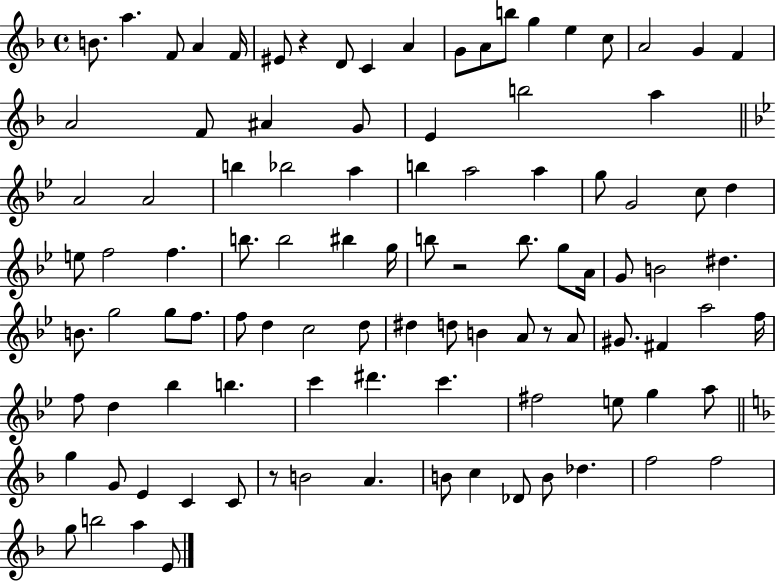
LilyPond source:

{
  \clef treble
  \time 4/4
  \defaultTimeSignature
  \key f \major
  b'8. a''4. f'8 a'4 f'16 | eis'8 r4 d'8 c'4 a'4 | g'8 a'8 b''8 g''4 e''4 c''8 | a'2 g'4 f'4 | \break a'2 f'8 ais'4 g'8 | e'4 b''2 a''4 | \bar "||" \break \key bes \major a'2 a'2 | b''4 bes''2 a''4 | b''4 a''2 a''4 | g''8 g'2 c''8 d''4 | \break e''8 f''2 f''4. | b''8. b''2 bis''4 g''16 | b''8 r2 b''8. g''8 a'16 | g'8 b'2 dis''4. | \break b'8. g''2 g''8 f''8. | f''8 d''4 c''2 d''8 | dis''4 d''8 b'4 a'8 r8 a'8 | gis'8. fis'4 a''2 f''16 | \break f''8 d''4 bes''4 b''4. | c'''4 dis'''4. c'''4. | fis''2 e''8 g''4 a''8 | \bar "||" \break \key f \major g''4 g'8 e'4 c'4 c'8 | r8 b'2 a'4. | b'8 c''4 des'8 b'8 des''4. | f''2 f''2 | \break g''8 b''2 a''4 e'8 | \bar "|."
}